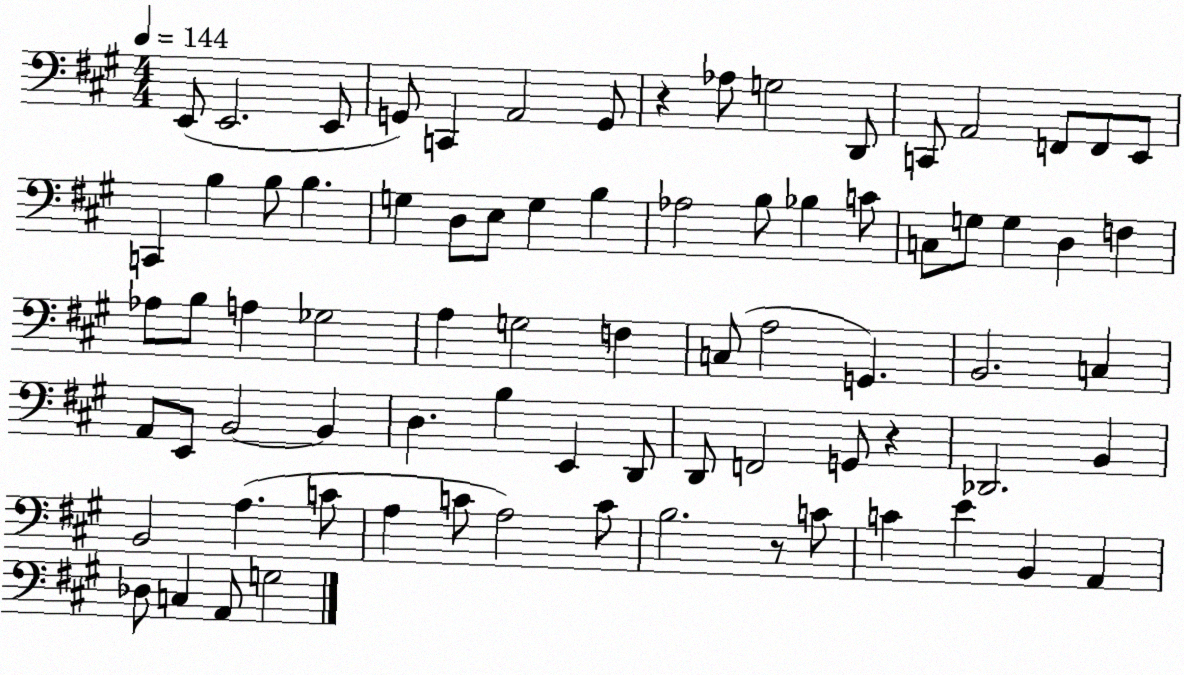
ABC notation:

X:1
T:
M:4/4
L:1/8
Q:1/4=144
K:A clef=bass
(E,, E,,6 E,, | =G,,) =C,,2 A,,4 =G,, | z2 _A, =G,4 D,, | =C,, A,,4 =F,, =F,, E,, |
=C,,2 B,2 B, B,3 | =G,2 D, E, =G,2 B,2 | _A,4 B, _B,2 =C | =C, =G, =G,2 D,2 =F,2 |
_A, B, =A,2 _G,4 | A,2 =G,4 =F,2 | (=C, A,4 =G,,3) | B,,6 =C,2 |
A,, E,, B,,4- B,,2 | D,3 B,2 E,,2 D,, | D,, =F,,4 =G,, z2 | _D,,6 B,,2 |
B,,4 (A,3 =C | A,2 =C A,4) =C | B,6 z =C | =C2 E2 B,,2 A,,2 |
_D, =C,2 A,, =G,4 |]